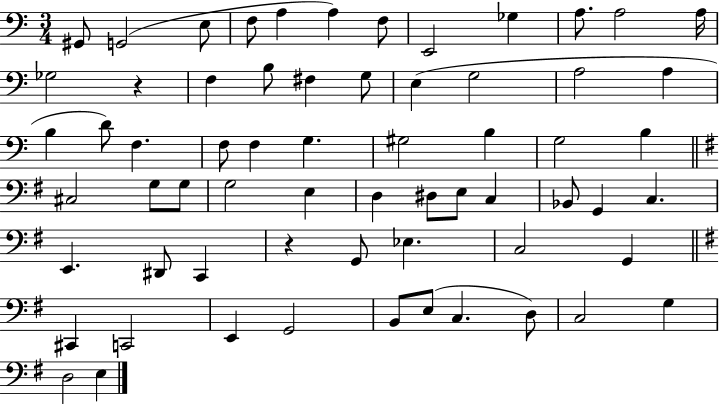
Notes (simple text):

G#2/e G2/h E3/e F3/e A3/q A3/q F3/e E2/h Gb3/q A3/e. A3/h A3/s Gb3/h R/q F3/q B3/e F#3/q G3/e E3/q G3/h A3/h A3/q B3/q D4/e F3/q. F3/e F3/q G3/q. G#3/h B3/q G3/h B3/q C#3/h G3/e G3/e G3/h E3/q D3/q D#3/e E3/e C3/q Bb2/e G2/q C3/q. E2/q. D#2/e C2/q R/q G2/e Eb3/q. C3/h G2/q C#2/q C2/h E2/q G2/h B2/e E3/e C3/q. D3/e C3/h G3/q D3/h E3/q